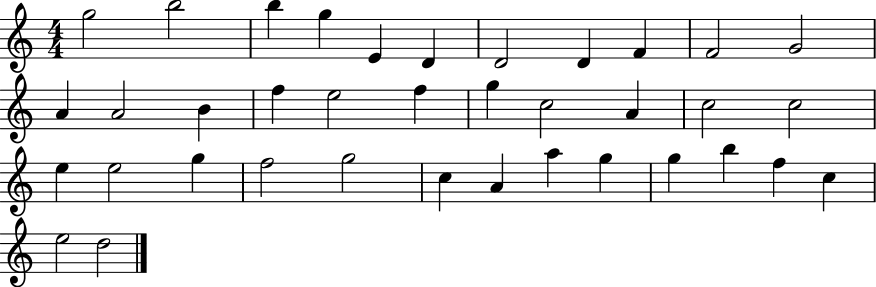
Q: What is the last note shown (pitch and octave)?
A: D5